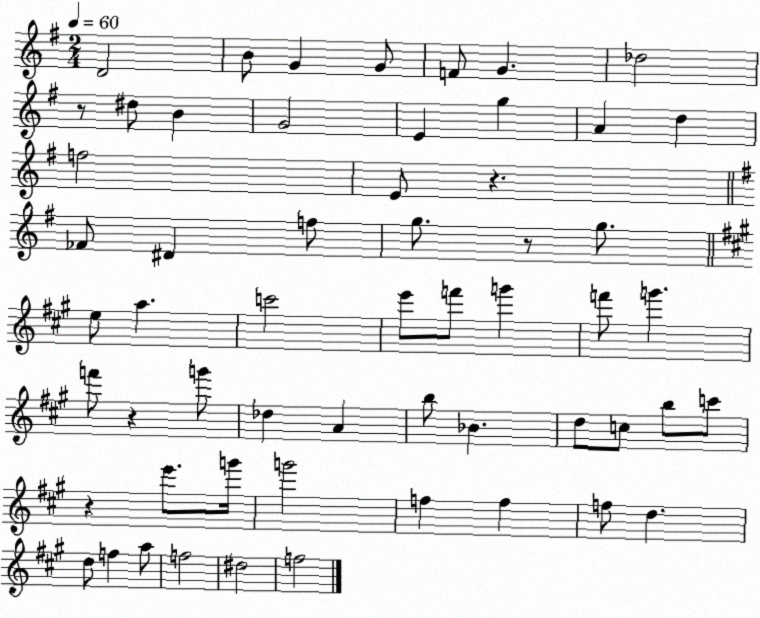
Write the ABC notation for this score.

X:1
T:
M:2/4
L:1/8
Q:1/4=60
K:G
D4 | B G2 G | =F G3 | _d4 |
z ^d B2 | G4 | E2 g2 | A2 d2 |
=f4 | E z3 ||
K:G
_F ^D2 =f | g3/2 z g3/2 ||
K:A
e a3 | =c'4 | e' =f' =g'2 | =f' =g'3 |
=f' z2 =g' | _d2 A2 | b _B3 | d =c b =c' |
z2 e'3/2 =g'/2 | =g'4 | =f2 =f2 | =f d3 |
d =f2 a | =f4 | ^d4 | =f4 |]